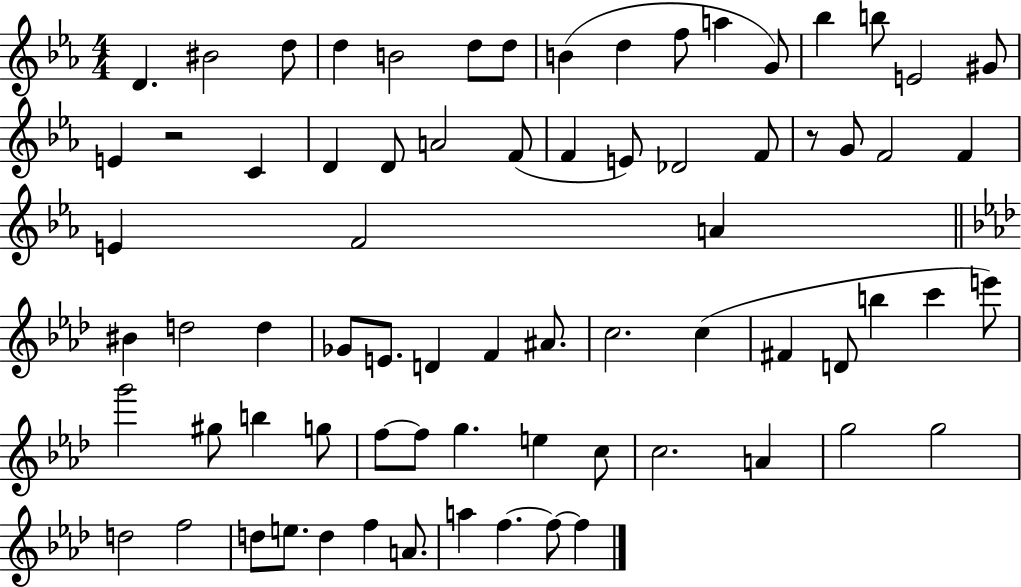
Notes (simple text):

D4/q. B#4/h D5/e D5/q B4/h D5/e D5/e B4/q D5/q F5/e A5/q G4/e Bb5/q B5/e E4/h G#4/e E4/q R/h C4/q D4/q D4/e A4/h F4/e F4/q E4/e Db4/h F4/e R/e G4/e F4/h F4/q E4/q F4/h A4/q B#4/q D5/h D5/q Gb4/e E4/e. D4/q F4/q A#4/e. C5/h. C5/q F#4/q D4/e B5/q C6/q E6/e G6/h G#5/e B5/q G5/e F5/e F5/e G5/q. E5/q C5/e C5/h. A4/q G5/h G5/h D5/h F5/h D5/e E5/e. D5/q F5/q A4/e. A5/q F5/q. F5/e F5/q